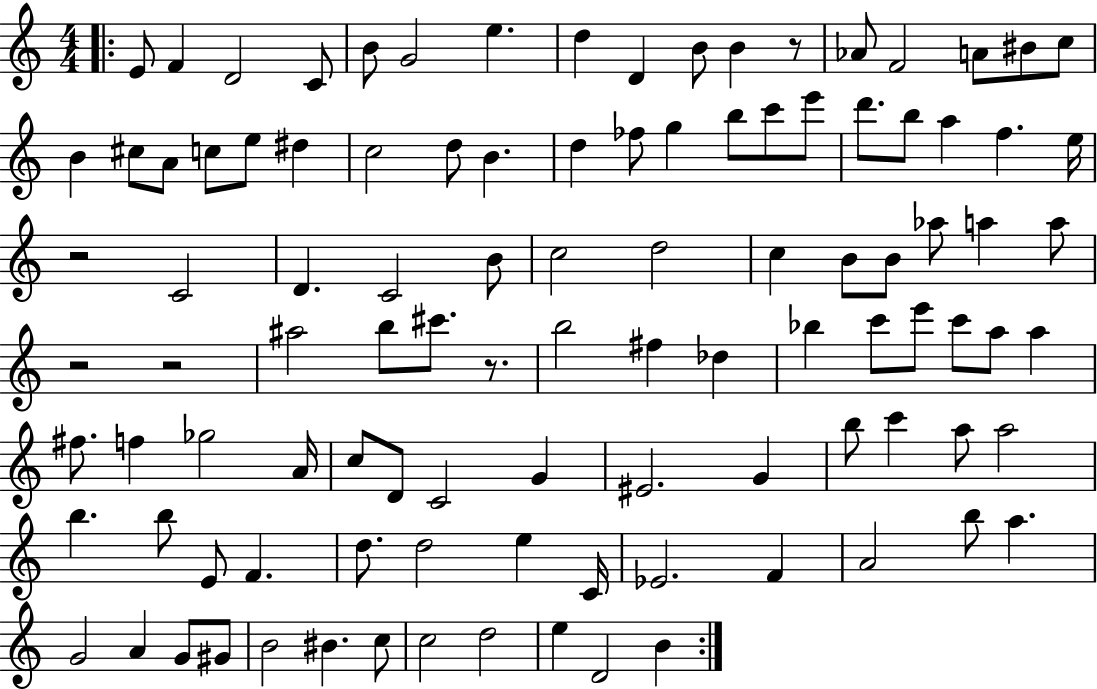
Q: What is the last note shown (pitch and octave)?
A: B4